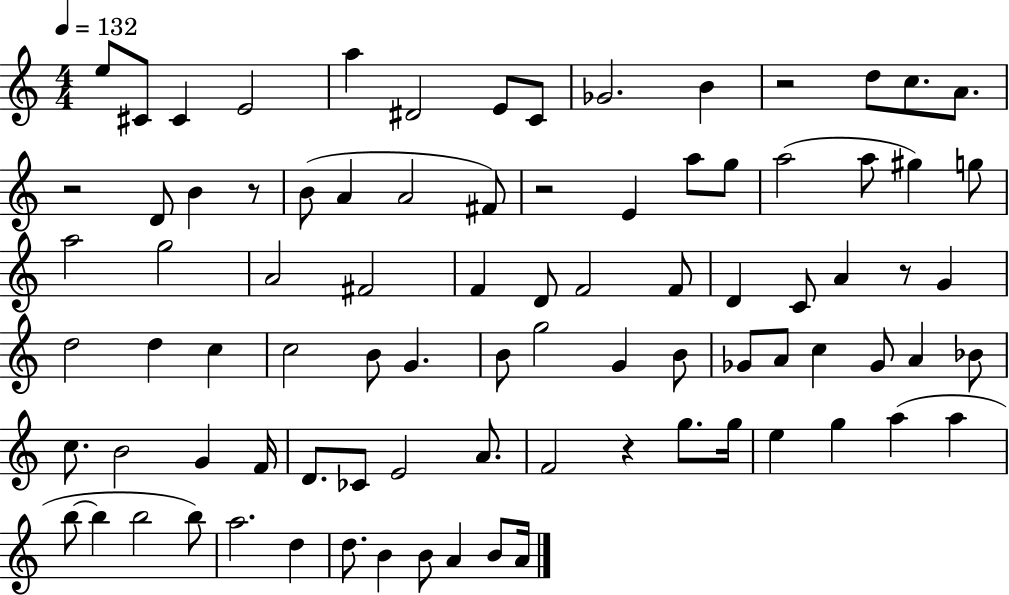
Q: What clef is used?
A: treble